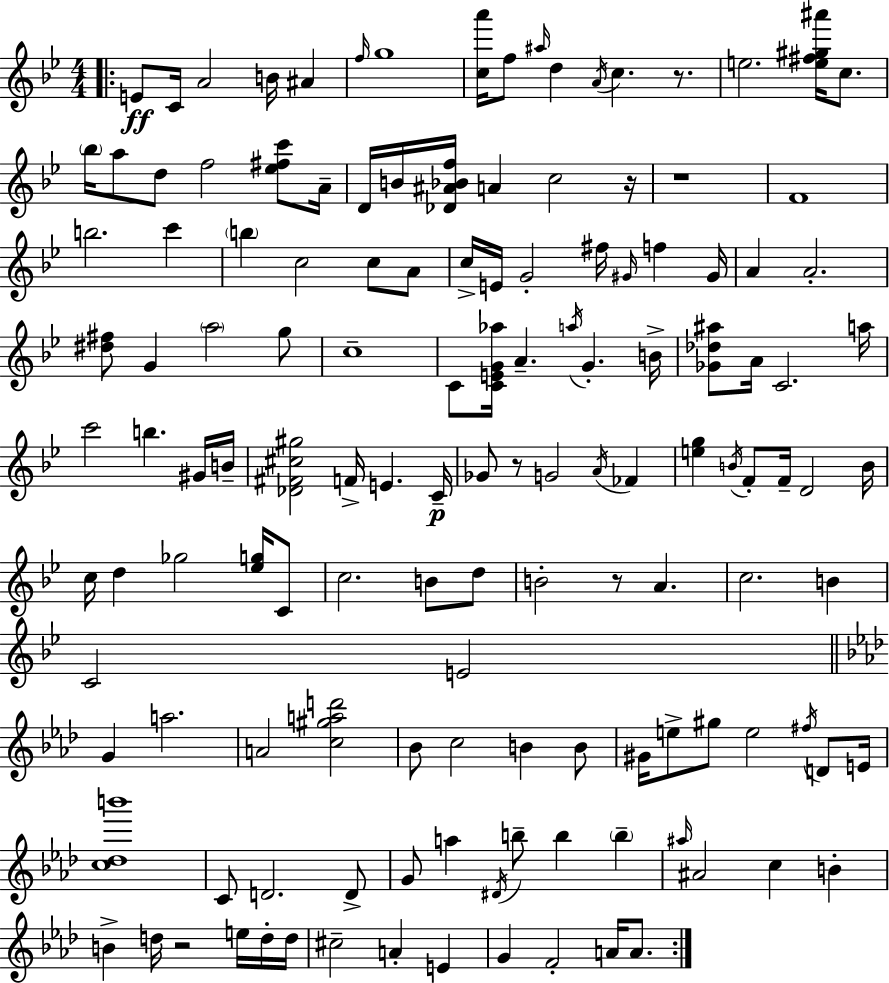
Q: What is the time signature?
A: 4/4